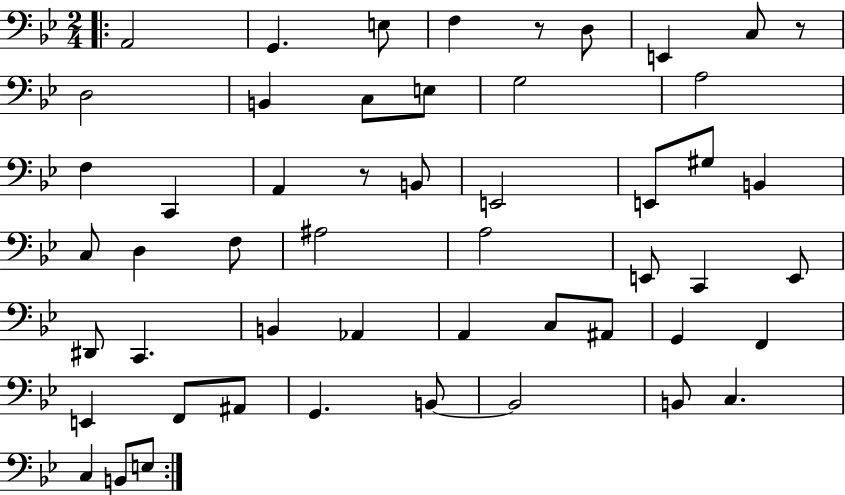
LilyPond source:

{
  \clef bass
  \numericTimeSignature
  \time 2/4
  \key bes \major
  \repeat volta 2 { \bar ".|:" a,2 | g,4. e8 | f4 r8 d8 | e,4 c8 r8 | \break d2 | b,4 c8 e8 | g2 | a2 | \break f4 c,4 | a,4 r8 b,8 | e,2 | e,8 gis8 b,4 | \break c8 d4 f8 | ais2 | a2 | e,8 c,4 e,8 | \break dis,8 c,4. | b,4 aes,4 | a,4 c8 ais,8 | g,4 f,4 | \break e,4 f,8 ais,8 | g,4. b,8~ | b,2 | b,8 c4. | \break c4 b,8 e8 | }
}